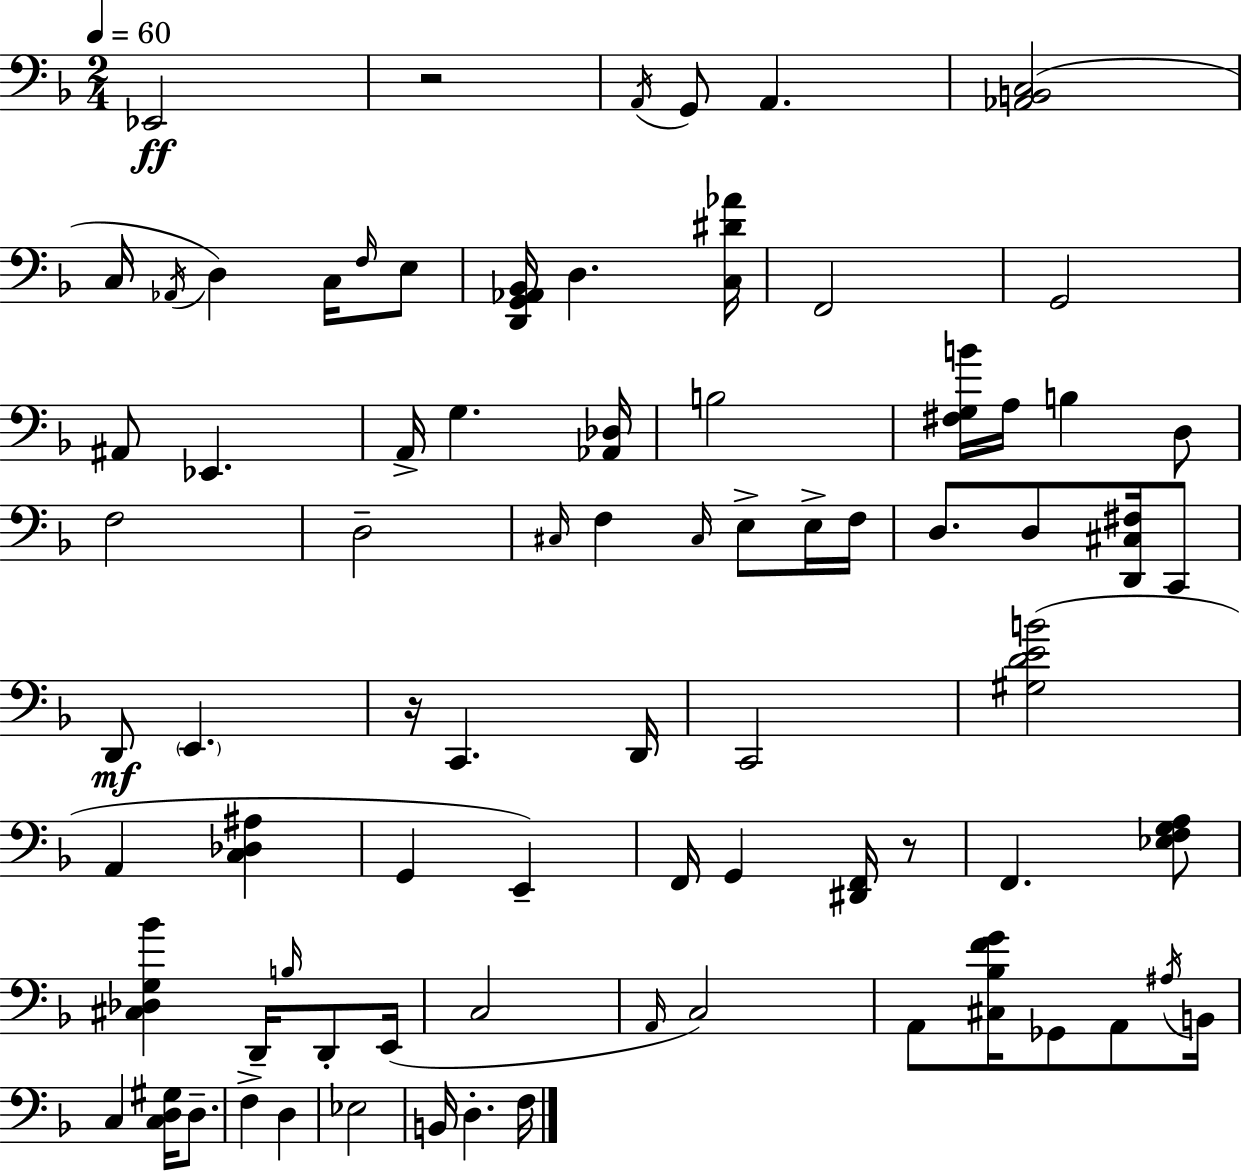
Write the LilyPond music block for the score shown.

{
  \clef bass
  \numericTimeSignature
  \time 2/4
  \key f \major
  \tempo 4 = 60
  ees,2\ff | r2 | \acciaccatura { a,16 } g,8 a,4. | <aes, b, c>2( | \break c16 \acciaccatura { aes,16 }) d4 c16 \grace { f16 } e8 | <d, g, aes, bes,>16 d4. <c dis' aes'>16 | f,2 | g,2 | \break ais,8 ees,4. | a,16-> g4. <aes, des>16 | b2 | <fis g b'>16 a16 b4 d8 | \break f2 | d2-- | \grace { cis16 } f4 \grace { cis16 } e8-> e16-> f16 | d8. d8 <d, cis fis>16 c,8 | \break d,8\mf \parenthesize e,4. | r16 c,4. d,16 | c,2 | <gis d' e' b'>2( | \break a,4 <c des ais>4 | g,4 e,4--) | f,16 g,4 <dis, f,>16 r8 | f,4. <ees f g a>8 | \break <cis des g bes'>4 d,16-- \grace { b16 } d,8-. e,16( | c2 | \grace { a,16 } c2) | a,8 <cis bes f' g'>16 ges,8 a,8 \acciaccatura { ais16 } b,16 | \break c4 <c d gis>16 d8.-- | f4-> d4 | ees2 | b,16 d4.-. f16 | \break \bar "|."
}